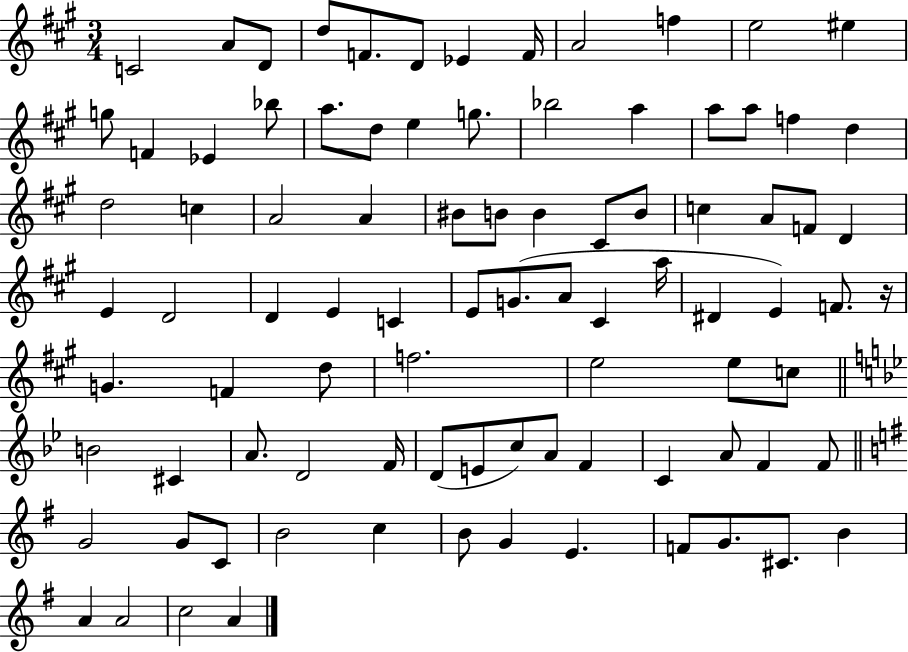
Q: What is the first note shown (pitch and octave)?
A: C4